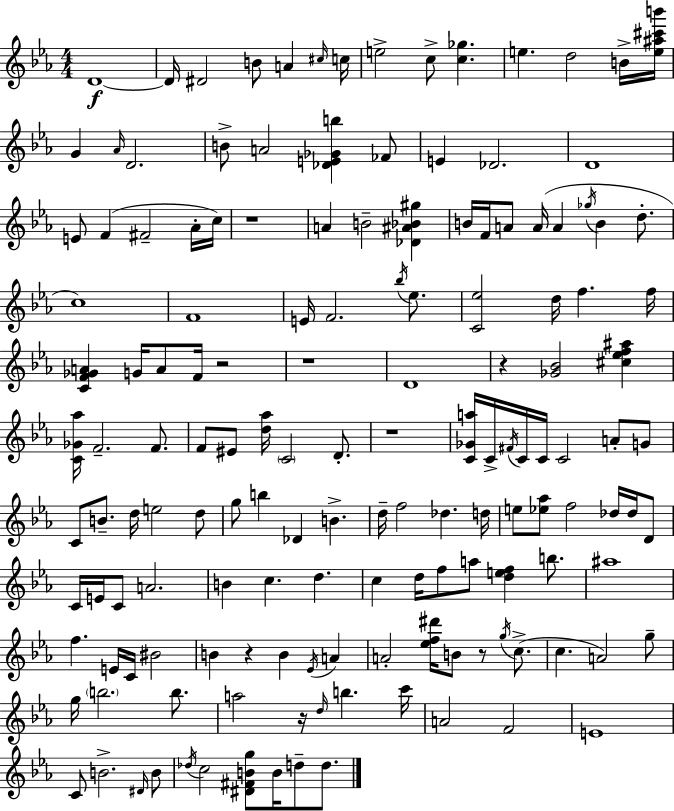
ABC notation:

X:1
T:
M:4/4
L:1/8
K:Eb
!f!D8- | D/2 ^D4 =B =A2 {^c/2} =c/2 | !accent!=e4 !accent!c [c_g]3 | =e3 d4 !accent!=B/2 [=e^a^c'=b']/2 |
G2 {A/2} D6 | !accent!=B =A4 [_D=E_G=b]2 _F | =E2 _D6 | D8 |
=E (F2 !tenuto!^F4 .A/2 c/2) | z8 | =A2 !tenuto!=B4 [_D^A_B^g]2 | =B/2 F/2 =A (=A/2 =A2 {/_g/2} =B2 .d3/2 |
c8) | F8 | =E/2 F6 {/b/2} _e3/2 | [Ce]4 d/2 f3 f/2 |
[CF_G=A]2 =G/2 =A F/2 z4 | z8 | D8 | z2 [_GB]4 [^cef^a]2 |
[C_Ga]/2 !tenuto!F6 F3/2 | F ^E [da]/2 C4 .D3/2 | z8 | [C_G=a]/2 !accent!C/2 {/^F/2} C/2 C/2 C4 .=A =G |
C !tenuto!=B3/2 d/2 =e4 d | g =b2 _D2 !accent!=B3 | !tenuto!d/2 f4 _d3 =d/2 | =e [_ea] f4 _d/2 _d/2 =D |
C/2 =E/2 C =A6 | =B2 c3 d3 | c2 d/2 f =a [d=ef]2 =b3/2 | ^a8 |
f3 =E/2 C/2 ^B4 | =B2 z2 =B2 {/E/2} =A2 | .=A4 [ef^d']/2 =B z {/g/2} (!accent!c3/2 | c3 =A4) !tenuto!g |
g/2 =b6 =b3/2 | =a4 z/2 {d/2} =b3 c'/2 | =A4 F4 | =E8 |
C !accent!=B6 {^D/2} =B | {/_d/2} c4 [^D^F=Bg] =B/2 !tenuto!=d =d3/2 |]